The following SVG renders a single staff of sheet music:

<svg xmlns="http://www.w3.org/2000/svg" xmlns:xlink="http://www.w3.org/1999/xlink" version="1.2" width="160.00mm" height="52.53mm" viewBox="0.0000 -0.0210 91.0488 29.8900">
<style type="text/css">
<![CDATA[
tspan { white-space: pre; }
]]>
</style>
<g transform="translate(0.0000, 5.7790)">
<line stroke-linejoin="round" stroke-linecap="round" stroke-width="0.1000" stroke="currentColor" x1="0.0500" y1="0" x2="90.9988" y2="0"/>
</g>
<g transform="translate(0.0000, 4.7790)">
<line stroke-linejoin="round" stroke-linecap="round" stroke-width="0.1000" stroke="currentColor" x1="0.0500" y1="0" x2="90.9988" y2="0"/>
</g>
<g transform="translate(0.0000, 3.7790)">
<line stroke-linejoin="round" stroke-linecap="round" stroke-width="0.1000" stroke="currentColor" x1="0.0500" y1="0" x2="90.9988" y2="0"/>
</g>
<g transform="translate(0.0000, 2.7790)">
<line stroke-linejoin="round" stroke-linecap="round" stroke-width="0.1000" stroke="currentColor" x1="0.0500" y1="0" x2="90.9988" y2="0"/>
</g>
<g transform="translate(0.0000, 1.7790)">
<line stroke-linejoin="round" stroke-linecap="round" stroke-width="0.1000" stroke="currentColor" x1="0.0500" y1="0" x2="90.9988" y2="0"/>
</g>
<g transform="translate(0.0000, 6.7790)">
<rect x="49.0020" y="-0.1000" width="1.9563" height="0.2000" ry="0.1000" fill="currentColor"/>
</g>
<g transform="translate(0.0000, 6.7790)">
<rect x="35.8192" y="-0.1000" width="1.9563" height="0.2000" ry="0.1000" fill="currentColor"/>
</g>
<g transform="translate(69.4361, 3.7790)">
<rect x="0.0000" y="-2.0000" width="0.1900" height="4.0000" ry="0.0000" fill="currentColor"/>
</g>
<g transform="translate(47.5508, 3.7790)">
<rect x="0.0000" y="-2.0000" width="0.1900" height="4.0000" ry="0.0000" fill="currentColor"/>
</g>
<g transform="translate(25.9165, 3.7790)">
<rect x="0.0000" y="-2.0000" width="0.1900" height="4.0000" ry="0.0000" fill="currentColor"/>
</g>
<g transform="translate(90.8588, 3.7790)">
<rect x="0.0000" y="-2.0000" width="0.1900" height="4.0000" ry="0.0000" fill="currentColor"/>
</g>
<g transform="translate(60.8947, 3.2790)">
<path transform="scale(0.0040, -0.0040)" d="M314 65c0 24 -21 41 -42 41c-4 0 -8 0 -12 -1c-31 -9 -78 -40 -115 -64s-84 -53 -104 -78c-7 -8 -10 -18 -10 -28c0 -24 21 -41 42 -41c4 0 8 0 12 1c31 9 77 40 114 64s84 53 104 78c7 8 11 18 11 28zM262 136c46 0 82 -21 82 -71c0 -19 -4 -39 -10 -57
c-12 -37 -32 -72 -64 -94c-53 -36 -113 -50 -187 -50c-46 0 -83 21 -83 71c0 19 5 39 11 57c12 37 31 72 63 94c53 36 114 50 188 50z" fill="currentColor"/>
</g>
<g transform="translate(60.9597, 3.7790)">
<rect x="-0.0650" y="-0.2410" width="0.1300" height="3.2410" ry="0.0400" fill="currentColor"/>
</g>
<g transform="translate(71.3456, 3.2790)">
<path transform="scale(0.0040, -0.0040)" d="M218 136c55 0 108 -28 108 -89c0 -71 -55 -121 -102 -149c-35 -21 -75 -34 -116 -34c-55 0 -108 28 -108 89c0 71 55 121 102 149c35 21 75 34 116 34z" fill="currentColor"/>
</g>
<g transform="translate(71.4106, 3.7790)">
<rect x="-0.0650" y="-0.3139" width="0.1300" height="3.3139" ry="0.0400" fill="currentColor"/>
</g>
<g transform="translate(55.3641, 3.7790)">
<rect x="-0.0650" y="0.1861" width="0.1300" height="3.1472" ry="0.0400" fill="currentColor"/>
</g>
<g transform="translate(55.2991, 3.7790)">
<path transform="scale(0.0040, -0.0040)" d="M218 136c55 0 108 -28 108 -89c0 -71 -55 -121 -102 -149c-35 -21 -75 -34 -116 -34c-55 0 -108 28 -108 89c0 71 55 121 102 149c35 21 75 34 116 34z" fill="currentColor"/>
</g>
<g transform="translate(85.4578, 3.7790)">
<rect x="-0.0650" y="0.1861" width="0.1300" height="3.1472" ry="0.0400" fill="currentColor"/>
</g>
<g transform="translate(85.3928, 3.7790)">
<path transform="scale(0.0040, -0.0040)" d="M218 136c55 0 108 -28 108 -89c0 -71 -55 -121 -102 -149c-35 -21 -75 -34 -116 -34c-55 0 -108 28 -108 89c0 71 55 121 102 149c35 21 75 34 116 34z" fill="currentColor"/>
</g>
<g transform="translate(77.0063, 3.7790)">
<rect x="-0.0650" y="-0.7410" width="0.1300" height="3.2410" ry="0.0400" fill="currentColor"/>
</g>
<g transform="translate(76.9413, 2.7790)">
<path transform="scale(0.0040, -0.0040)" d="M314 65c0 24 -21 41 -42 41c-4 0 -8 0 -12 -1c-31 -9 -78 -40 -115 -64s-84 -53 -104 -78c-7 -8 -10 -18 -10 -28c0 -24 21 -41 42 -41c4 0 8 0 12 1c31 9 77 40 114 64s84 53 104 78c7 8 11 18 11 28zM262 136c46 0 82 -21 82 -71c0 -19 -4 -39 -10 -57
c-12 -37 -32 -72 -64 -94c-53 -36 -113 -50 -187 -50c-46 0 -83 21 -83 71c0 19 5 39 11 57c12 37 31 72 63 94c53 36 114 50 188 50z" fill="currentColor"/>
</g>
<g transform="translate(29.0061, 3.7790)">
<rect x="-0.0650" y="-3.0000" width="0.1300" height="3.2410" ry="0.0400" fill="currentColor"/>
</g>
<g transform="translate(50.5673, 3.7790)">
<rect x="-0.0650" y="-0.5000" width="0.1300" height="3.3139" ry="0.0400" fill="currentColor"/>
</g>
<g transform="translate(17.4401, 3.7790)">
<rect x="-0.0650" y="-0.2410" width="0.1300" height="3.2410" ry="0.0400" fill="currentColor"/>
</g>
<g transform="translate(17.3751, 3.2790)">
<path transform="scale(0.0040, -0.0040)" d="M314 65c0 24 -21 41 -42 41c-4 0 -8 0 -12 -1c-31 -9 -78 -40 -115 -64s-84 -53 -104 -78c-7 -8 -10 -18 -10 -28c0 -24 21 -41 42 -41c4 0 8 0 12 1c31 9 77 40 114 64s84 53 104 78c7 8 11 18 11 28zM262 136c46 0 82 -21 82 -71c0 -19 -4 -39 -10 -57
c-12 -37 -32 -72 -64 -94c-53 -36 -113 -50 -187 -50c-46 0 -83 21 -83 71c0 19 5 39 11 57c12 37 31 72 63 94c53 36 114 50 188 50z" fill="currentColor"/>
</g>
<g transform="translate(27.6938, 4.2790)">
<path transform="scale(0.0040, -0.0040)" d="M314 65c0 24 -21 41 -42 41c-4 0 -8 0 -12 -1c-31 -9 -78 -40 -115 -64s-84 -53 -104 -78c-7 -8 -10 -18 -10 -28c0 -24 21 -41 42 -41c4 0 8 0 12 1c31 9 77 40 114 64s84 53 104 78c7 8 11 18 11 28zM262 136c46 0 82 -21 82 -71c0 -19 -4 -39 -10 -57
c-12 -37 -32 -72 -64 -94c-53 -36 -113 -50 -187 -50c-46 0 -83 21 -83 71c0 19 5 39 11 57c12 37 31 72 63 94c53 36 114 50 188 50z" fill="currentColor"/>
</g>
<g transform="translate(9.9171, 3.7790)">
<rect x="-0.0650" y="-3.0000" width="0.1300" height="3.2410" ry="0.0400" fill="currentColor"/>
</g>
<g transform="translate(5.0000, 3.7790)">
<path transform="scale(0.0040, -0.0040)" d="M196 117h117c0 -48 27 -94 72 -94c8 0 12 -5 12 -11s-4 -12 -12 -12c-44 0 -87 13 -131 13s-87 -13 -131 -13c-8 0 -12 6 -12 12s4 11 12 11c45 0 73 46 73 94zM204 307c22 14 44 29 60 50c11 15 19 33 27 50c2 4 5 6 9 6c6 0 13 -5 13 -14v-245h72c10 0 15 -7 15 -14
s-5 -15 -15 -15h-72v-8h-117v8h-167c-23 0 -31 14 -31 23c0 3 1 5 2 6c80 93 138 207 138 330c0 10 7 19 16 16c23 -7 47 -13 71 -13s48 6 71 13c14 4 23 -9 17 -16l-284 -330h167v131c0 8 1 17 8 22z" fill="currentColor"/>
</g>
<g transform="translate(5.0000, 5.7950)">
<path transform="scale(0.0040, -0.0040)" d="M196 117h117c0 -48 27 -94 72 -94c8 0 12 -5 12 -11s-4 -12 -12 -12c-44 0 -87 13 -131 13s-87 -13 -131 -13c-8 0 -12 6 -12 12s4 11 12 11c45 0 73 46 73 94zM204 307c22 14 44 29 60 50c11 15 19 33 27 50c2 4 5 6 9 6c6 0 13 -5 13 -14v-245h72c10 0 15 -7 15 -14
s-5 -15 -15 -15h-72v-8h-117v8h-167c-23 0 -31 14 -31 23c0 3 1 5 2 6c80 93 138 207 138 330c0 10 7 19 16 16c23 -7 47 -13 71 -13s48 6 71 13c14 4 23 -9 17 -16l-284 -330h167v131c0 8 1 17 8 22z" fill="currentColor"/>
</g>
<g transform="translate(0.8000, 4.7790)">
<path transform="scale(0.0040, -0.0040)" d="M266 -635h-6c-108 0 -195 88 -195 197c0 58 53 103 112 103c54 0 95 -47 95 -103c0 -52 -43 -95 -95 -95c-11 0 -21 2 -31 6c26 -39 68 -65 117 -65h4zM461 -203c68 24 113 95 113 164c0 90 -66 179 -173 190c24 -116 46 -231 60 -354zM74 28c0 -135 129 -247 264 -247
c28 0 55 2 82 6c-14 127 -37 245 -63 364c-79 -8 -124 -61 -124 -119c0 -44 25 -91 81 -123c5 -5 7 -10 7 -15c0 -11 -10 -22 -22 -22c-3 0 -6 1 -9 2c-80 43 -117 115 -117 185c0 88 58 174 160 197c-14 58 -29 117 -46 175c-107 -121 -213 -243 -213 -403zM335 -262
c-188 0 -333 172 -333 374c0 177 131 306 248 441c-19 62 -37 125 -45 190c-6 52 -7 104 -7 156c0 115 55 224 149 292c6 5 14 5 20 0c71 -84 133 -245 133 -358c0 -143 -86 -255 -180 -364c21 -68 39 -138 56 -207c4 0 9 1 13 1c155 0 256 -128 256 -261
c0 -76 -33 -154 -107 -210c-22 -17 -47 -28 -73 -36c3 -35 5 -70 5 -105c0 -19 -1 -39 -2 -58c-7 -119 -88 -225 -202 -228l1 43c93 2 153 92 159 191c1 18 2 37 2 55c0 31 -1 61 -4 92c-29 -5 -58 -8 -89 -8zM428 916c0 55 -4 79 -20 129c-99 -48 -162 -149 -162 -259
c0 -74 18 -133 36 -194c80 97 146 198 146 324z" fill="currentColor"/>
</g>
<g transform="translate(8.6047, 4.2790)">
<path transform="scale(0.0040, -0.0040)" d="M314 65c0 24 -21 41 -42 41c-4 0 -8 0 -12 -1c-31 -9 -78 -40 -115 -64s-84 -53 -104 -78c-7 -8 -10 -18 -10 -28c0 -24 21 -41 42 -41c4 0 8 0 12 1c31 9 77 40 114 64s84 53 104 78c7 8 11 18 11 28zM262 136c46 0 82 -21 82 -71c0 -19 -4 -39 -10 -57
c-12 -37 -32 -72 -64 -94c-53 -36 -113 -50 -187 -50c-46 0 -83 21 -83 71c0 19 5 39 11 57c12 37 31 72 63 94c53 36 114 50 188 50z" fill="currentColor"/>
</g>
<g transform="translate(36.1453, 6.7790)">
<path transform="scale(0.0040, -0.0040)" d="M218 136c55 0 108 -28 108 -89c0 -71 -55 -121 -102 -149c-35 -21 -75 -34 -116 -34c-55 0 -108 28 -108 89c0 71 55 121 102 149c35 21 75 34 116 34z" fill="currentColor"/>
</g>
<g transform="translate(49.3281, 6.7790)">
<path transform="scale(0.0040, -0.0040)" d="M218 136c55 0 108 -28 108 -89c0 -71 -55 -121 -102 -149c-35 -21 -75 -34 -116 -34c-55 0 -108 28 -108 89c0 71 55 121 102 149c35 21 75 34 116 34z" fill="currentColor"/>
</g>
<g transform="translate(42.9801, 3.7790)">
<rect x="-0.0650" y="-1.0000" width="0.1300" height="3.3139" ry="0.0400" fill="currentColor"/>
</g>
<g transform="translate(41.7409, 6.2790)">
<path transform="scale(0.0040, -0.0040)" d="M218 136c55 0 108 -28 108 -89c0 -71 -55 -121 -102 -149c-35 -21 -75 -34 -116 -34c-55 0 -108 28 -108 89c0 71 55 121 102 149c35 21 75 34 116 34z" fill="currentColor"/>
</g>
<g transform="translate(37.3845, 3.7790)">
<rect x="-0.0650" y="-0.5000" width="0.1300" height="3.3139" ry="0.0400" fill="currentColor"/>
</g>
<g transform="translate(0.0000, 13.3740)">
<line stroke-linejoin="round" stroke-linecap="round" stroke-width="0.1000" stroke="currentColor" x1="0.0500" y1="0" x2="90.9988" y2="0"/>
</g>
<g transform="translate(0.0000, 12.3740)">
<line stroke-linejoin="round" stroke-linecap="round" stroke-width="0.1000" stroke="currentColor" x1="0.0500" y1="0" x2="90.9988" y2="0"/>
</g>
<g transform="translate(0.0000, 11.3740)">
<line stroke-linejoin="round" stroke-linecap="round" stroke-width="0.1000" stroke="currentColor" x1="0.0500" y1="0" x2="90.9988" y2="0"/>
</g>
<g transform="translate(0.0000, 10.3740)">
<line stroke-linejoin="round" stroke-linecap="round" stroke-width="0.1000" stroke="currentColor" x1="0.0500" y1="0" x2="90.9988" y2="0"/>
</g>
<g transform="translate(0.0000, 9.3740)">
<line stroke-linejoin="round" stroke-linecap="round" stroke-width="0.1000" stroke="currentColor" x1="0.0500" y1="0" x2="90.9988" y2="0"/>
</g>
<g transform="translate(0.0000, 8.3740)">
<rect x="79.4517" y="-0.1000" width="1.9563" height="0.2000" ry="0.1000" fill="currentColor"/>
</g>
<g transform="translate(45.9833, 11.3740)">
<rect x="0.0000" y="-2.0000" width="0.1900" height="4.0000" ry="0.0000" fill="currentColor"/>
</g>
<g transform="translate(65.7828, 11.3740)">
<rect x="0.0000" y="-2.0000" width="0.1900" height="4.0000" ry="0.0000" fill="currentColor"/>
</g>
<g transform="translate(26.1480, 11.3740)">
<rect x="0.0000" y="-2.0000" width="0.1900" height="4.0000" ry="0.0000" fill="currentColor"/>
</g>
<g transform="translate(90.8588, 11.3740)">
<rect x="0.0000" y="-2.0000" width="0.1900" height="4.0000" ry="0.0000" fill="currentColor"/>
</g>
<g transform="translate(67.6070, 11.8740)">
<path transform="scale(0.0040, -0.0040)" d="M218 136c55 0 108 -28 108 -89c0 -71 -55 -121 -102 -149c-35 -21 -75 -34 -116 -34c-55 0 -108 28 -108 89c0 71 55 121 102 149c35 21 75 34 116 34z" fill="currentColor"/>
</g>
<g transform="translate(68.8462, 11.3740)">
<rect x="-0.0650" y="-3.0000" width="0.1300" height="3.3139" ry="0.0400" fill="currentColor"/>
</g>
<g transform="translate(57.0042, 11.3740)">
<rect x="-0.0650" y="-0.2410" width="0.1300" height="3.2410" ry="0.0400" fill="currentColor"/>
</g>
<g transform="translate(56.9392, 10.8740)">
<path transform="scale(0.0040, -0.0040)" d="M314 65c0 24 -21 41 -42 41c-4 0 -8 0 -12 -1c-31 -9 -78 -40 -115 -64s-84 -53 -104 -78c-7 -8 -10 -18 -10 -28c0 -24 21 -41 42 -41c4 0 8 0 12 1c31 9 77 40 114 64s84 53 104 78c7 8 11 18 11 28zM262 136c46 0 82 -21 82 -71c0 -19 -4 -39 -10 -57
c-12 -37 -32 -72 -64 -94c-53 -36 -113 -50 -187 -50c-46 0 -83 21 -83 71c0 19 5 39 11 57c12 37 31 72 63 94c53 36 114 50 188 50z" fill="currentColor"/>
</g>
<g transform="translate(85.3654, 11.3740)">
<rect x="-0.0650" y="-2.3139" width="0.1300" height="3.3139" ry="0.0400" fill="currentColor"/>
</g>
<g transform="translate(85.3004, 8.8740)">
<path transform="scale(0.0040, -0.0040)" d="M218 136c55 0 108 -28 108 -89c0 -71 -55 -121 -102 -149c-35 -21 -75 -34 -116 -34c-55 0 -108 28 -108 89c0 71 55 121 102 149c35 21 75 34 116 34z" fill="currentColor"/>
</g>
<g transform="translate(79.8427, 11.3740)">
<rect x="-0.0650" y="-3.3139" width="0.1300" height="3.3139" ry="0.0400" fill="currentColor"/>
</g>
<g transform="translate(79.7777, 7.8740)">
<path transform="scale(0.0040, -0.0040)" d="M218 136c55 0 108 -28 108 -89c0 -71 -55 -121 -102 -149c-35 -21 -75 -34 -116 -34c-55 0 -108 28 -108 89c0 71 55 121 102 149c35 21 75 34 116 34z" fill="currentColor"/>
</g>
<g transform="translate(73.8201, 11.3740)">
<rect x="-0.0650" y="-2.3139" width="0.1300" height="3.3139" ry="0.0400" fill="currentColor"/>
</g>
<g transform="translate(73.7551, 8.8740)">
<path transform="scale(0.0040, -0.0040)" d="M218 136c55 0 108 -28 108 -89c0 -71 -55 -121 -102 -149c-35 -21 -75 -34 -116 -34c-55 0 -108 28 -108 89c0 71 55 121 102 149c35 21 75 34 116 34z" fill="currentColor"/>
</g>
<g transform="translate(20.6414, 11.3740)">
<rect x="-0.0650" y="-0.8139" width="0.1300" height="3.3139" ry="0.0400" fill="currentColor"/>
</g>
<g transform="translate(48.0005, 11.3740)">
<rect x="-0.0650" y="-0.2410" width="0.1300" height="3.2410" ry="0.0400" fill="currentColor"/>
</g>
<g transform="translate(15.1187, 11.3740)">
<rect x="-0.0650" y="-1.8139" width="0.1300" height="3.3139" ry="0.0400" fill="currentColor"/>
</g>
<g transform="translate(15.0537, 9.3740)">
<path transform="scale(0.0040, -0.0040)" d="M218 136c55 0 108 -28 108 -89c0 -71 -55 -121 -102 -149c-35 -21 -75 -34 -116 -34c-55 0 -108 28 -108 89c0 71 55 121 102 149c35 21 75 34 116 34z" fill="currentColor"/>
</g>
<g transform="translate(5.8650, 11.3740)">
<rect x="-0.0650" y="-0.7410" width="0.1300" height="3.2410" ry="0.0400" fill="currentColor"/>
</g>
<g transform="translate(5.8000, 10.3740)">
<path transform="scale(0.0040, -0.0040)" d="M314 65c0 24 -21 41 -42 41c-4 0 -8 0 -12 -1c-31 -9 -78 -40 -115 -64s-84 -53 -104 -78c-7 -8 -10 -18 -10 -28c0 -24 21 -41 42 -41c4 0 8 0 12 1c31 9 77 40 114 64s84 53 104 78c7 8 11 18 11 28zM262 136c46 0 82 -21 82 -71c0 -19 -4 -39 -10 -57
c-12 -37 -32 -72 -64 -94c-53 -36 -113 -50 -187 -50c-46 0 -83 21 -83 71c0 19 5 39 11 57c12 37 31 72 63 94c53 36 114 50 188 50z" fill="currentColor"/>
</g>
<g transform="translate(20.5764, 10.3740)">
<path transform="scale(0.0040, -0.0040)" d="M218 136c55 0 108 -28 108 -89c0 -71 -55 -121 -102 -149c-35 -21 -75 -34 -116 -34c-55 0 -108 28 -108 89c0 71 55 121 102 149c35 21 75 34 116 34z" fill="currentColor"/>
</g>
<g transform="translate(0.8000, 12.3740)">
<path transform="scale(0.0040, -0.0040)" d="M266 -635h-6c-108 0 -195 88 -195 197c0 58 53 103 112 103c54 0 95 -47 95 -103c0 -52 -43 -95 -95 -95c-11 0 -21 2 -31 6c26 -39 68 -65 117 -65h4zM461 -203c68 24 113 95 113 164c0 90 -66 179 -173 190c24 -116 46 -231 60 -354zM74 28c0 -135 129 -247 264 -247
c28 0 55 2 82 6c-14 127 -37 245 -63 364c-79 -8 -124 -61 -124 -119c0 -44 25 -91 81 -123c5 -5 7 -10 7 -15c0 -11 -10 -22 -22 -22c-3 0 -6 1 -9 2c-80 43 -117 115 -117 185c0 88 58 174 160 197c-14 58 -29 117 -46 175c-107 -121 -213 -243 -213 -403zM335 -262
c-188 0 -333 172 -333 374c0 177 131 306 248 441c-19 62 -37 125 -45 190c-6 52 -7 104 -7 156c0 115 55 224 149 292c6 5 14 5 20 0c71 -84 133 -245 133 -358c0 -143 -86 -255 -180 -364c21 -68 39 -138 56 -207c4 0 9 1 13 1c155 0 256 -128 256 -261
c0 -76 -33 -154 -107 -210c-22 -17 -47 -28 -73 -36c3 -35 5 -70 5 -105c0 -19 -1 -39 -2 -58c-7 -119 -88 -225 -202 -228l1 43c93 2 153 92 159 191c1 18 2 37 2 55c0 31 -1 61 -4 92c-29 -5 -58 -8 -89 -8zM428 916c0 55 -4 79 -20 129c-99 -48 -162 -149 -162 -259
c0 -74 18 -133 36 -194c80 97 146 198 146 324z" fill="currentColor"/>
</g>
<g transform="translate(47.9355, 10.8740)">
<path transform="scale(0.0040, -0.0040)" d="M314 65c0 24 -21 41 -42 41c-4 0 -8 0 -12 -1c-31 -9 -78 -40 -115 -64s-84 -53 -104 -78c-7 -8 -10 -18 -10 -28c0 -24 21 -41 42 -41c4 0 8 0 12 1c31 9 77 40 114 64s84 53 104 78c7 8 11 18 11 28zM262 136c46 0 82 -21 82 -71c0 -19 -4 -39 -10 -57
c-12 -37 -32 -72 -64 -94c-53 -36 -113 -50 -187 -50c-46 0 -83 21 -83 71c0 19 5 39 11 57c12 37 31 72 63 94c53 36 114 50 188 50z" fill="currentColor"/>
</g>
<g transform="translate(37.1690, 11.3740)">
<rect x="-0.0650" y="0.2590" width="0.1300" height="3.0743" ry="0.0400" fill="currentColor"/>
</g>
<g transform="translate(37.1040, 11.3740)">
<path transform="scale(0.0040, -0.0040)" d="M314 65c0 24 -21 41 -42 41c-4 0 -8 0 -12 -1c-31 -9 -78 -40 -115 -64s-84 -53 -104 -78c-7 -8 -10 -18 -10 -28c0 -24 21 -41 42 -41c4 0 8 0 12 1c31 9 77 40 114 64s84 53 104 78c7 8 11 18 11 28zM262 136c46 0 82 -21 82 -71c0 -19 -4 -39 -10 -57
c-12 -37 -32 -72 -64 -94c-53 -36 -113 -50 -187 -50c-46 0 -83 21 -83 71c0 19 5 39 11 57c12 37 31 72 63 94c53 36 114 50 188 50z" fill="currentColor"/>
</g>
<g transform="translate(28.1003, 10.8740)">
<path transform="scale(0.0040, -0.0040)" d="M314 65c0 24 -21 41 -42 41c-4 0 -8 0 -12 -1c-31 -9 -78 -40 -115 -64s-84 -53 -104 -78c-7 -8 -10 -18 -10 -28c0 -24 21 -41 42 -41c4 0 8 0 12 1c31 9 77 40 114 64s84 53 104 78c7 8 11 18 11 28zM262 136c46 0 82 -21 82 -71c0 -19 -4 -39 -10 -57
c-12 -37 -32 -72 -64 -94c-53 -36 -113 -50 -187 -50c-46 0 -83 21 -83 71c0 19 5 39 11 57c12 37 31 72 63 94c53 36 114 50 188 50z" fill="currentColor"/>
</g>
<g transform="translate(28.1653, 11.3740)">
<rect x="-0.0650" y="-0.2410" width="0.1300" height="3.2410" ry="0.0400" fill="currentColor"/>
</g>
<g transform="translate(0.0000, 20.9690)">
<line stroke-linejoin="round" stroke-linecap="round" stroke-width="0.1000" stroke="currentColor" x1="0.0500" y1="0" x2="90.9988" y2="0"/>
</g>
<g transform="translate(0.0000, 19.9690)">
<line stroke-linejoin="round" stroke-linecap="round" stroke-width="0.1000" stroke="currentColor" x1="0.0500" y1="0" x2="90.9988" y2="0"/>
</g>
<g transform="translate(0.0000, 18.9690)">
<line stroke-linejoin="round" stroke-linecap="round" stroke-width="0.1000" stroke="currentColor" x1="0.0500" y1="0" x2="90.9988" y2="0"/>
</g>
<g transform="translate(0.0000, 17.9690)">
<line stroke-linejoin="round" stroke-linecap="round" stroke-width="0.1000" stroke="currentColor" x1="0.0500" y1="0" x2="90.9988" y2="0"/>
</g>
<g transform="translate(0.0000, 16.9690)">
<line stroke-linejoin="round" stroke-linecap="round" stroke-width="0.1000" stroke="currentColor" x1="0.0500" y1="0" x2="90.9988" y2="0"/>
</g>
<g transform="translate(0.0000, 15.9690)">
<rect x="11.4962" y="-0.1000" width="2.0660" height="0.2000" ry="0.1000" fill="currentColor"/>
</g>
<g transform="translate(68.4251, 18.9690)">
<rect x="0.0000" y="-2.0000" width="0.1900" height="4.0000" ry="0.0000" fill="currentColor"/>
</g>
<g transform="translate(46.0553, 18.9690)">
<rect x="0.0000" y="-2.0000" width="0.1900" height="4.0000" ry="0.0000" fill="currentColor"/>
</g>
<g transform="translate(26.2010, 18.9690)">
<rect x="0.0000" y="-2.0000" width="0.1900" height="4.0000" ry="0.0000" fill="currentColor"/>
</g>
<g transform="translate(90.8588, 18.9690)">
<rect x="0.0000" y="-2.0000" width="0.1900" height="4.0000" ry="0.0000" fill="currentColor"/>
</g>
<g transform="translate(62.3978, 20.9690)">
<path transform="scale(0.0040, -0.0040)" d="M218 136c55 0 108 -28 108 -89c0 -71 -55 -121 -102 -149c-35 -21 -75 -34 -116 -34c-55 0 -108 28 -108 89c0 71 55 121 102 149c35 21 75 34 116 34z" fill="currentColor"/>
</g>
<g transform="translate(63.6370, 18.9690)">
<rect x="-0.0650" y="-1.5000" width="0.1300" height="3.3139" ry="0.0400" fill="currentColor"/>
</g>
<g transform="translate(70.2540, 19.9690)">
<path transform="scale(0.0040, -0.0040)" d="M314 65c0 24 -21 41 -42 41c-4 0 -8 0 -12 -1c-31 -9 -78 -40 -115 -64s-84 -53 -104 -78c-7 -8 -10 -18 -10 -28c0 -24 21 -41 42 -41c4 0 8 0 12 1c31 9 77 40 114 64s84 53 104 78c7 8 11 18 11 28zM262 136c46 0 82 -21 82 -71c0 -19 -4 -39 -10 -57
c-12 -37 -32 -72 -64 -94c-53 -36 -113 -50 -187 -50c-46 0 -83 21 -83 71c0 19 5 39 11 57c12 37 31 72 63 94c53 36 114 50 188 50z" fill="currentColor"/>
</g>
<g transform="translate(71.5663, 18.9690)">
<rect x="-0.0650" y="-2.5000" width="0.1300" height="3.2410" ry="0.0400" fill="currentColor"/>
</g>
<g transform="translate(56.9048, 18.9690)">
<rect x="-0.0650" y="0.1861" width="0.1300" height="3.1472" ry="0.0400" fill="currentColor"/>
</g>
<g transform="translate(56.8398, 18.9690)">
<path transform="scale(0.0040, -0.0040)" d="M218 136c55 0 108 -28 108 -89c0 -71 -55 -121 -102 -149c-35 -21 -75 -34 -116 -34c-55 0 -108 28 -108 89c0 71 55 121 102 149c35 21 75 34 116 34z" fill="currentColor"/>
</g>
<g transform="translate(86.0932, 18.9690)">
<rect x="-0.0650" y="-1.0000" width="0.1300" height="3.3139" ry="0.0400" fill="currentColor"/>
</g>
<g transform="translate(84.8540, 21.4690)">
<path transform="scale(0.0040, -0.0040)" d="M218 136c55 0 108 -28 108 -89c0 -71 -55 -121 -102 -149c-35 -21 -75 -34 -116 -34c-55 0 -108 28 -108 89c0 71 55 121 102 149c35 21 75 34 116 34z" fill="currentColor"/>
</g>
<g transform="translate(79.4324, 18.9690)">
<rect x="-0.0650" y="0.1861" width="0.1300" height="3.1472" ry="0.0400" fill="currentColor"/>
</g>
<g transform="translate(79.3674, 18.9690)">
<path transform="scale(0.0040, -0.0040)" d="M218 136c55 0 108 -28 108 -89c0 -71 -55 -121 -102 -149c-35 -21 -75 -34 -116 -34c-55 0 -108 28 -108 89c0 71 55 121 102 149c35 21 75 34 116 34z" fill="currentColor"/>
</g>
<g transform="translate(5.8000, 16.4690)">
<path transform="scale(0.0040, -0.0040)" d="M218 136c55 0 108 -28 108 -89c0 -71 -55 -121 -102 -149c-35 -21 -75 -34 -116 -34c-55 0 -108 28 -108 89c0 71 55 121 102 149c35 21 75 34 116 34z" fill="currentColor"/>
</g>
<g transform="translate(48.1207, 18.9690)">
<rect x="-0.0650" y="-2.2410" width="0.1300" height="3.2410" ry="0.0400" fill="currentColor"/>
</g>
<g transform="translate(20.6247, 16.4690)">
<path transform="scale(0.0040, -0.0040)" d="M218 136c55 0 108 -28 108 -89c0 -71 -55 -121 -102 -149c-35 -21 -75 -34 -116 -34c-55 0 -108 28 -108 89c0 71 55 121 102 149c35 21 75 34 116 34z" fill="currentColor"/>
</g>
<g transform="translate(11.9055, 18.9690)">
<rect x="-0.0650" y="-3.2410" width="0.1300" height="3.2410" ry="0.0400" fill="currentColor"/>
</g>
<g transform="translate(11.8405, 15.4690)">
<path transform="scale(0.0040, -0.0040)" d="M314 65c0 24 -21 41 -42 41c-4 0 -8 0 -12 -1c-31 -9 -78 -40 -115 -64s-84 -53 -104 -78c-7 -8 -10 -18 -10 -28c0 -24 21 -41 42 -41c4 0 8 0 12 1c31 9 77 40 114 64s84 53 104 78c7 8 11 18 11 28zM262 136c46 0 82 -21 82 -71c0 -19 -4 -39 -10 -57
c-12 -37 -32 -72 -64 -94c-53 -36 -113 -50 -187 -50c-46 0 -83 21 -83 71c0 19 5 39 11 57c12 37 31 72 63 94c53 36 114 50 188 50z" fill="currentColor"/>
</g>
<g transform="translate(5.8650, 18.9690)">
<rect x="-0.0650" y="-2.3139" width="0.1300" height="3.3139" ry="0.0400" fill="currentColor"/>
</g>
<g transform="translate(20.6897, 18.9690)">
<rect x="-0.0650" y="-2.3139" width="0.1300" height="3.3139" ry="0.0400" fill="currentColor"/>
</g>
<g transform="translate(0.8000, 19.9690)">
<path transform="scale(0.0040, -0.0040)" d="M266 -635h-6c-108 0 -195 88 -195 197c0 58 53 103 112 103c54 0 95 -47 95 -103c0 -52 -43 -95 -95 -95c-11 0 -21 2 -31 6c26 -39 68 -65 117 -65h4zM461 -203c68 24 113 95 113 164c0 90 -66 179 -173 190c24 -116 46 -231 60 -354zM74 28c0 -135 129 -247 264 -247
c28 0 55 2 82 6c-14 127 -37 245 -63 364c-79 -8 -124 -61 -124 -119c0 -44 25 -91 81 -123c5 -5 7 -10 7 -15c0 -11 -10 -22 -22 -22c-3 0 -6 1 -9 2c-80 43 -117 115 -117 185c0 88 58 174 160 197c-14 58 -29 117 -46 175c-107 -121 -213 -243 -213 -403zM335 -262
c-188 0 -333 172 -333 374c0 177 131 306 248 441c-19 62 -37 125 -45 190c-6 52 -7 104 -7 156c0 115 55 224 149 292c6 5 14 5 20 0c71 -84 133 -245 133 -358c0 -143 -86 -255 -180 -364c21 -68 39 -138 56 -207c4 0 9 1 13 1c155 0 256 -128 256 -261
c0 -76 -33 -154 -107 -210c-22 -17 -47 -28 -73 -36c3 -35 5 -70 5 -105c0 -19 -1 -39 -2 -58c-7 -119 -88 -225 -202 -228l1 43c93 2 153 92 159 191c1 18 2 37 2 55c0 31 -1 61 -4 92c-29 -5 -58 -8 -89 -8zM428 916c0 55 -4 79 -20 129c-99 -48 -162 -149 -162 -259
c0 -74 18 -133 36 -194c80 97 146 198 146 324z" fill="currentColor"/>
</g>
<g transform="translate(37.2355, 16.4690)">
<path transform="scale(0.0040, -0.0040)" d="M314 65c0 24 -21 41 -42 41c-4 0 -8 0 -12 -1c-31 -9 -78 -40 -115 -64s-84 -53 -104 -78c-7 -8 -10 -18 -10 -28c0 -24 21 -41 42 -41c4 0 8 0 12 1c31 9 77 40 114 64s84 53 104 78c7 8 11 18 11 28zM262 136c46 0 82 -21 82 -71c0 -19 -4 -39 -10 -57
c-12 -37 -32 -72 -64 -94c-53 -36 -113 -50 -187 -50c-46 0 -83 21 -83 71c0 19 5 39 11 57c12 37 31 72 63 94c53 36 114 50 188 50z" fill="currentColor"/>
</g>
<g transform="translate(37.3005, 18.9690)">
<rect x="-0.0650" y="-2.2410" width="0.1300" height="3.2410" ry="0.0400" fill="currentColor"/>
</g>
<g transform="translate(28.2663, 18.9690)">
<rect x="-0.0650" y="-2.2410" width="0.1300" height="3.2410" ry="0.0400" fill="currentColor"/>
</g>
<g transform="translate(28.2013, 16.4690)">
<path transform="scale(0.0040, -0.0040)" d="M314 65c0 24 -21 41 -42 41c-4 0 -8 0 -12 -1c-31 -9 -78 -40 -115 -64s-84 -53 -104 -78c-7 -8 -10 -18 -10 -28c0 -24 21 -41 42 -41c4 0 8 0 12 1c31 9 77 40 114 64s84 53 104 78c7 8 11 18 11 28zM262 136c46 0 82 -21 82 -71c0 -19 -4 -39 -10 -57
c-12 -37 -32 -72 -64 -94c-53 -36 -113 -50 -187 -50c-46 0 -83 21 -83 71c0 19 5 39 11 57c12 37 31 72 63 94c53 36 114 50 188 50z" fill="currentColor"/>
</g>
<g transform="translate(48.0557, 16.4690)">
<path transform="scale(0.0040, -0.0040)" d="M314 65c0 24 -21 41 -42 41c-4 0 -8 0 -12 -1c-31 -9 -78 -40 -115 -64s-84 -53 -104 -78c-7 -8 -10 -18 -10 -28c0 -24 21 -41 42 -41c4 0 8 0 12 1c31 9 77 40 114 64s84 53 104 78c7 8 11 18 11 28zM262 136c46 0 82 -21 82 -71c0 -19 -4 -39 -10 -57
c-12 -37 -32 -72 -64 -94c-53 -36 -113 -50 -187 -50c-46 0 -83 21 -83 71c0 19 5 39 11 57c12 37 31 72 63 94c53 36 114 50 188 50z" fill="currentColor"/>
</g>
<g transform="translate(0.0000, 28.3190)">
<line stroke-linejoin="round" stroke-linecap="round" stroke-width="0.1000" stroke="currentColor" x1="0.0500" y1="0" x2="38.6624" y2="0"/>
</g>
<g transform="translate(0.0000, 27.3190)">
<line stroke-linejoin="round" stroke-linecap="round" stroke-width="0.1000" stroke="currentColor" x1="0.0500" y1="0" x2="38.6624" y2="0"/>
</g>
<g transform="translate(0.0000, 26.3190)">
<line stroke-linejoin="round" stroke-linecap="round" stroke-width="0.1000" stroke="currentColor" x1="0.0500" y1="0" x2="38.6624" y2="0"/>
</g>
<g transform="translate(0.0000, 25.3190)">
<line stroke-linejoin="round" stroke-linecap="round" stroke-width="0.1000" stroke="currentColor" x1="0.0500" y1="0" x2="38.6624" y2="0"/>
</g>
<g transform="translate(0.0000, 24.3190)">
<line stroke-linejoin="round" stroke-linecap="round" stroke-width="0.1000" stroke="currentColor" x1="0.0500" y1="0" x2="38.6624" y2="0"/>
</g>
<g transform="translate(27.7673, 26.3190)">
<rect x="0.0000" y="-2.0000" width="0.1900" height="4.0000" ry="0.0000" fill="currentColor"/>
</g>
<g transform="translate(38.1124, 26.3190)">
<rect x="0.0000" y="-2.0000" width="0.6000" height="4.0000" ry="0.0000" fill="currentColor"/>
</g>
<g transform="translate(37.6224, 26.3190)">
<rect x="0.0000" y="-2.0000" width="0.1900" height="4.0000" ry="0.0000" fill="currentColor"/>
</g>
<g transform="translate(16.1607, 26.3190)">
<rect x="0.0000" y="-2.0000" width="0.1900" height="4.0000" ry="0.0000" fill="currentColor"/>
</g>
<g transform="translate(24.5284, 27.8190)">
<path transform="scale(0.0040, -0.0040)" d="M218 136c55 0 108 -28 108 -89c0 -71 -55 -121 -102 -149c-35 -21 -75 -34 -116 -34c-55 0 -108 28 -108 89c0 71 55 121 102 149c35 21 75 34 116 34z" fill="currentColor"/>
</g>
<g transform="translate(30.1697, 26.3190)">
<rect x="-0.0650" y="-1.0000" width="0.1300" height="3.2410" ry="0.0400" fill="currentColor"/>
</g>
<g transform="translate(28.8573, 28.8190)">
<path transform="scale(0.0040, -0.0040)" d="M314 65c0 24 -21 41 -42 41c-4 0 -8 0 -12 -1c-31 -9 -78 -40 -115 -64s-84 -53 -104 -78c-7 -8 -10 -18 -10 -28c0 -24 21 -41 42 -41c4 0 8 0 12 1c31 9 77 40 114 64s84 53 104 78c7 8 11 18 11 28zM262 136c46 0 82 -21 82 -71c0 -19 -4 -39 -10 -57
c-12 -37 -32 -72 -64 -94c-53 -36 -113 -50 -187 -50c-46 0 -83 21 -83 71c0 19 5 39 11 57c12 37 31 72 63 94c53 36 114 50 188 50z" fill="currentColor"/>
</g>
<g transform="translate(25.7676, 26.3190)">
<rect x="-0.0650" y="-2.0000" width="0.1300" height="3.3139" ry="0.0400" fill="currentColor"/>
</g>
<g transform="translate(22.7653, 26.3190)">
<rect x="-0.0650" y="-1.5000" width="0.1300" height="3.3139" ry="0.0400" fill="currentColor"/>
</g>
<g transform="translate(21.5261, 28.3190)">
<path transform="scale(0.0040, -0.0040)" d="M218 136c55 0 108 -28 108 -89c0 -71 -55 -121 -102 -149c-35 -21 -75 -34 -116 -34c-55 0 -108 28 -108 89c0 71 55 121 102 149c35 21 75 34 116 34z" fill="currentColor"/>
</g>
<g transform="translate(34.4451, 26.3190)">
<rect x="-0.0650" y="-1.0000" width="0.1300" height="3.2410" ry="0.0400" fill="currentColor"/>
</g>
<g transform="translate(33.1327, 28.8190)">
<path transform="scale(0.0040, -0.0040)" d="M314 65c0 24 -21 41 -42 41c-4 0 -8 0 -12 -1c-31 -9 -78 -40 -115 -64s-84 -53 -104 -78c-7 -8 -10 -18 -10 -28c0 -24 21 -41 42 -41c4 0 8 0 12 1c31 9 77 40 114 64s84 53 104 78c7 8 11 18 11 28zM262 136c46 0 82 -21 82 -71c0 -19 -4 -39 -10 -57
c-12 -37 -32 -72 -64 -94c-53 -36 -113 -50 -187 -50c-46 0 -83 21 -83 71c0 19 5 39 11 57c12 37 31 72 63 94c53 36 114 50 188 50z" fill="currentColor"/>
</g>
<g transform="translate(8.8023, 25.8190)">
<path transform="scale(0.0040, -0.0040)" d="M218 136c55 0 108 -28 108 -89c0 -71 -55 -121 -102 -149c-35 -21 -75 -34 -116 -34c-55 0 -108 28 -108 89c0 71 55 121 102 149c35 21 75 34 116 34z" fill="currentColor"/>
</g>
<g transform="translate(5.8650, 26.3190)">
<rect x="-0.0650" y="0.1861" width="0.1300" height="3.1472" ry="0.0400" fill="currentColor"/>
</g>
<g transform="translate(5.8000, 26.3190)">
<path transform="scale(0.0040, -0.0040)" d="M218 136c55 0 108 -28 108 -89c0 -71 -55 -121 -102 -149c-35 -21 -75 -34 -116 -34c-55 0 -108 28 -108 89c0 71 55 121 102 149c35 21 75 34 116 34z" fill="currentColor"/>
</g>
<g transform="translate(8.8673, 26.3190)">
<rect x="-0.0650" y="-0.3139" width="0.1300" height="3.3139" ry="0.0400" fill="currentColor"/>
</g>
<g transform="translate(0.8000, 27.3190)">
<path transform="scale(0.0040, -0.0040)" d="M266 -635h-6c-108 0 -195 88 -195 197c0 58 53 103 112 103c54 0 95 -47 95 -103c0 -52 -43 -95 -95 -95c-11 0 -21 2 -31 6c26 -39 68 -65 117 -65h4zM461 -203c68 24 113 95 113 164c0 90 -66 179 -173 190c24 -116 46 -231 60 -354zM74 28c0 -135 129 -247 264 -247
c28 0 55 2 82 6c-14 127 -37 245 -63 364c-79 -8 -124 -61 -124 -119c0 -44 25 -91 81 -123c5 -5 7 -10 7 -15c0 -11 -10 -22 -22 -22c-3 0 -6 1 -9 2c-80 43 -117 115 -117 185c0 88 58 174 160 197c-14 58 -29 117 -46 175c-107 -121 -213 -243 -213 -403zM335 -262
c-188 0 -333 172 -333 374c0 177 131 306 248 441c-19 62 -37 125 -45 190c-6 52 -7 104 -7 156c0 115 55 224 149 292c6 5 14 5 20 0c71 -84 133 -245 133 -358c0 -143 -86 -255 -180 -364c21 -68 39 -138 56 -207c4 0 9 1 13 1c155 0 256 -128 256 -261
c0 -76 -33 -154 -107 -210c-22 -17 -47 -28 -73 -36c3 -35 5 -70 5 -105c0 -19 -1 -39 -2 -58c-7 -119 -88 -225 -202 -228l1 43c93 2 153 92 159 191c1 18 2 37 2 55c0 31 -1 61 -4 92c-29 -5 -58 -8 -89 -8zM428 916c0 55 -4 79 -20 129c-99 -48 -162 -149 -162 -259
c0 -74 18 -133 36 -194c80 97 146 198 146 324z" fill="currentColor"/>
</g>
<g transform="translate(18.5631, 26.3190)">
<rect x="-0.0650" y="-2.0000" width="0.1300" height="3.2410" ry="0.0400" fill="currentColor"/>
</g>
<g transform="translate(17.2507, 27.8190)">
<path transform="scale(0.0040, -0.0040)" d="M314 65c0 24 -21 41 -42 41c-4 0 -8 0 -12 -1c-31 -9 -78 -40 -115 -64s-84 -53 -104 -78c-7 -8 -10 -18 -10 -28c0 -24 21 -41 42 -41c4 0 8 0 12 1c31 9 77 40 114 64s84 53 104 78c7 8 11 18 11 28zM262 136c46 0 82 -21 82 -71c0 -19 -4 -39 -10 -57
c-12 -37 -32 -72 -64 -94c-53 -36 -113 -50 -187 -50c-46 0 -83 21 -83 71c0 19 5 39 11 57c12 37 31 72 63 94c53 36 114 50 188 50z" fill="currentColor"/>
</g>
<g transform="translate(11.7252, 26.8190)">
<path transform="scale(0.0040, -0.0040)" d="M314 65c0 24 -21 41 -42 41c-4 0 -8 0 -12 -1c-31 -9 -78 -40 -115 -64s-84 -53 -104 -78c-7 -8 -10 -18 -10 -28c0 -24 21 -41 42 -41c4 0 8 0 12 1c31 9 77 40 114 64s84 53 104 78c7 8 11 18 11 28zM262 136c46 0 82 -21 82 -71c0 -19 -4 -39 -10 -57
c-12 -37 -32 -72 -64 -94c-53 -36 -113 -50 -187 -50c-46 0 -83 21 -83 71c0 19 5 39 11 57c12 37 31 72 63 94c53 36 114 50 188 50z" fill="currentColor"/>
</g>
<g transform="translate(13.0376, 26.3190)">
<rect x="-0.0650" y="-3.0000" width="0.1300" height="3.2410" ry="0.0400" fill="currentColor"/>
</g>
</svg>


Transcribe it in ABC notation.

X:1
T:
M:4/4
L:1/8
K:C
A4 c4 | A4 C2 D2 | C2 B2 c4 | c2 d4 B2 |
d4 f2 d2 | c4 B4 | c4 c4 | A2 g2 b2 g2 |
g2 b4 g2 | g4 g4 | g4 B2 E2 | G4 B2 D2 |
B2 c2 A4 | F4 E2 F2 | D4 D4 |]